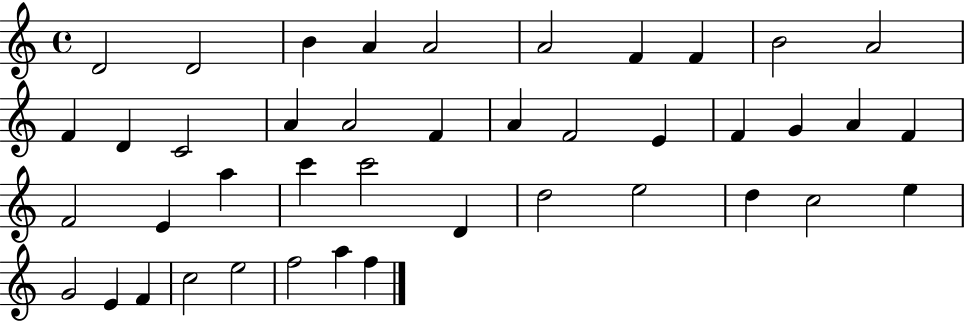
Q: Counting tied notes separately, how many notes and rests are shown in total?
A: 42